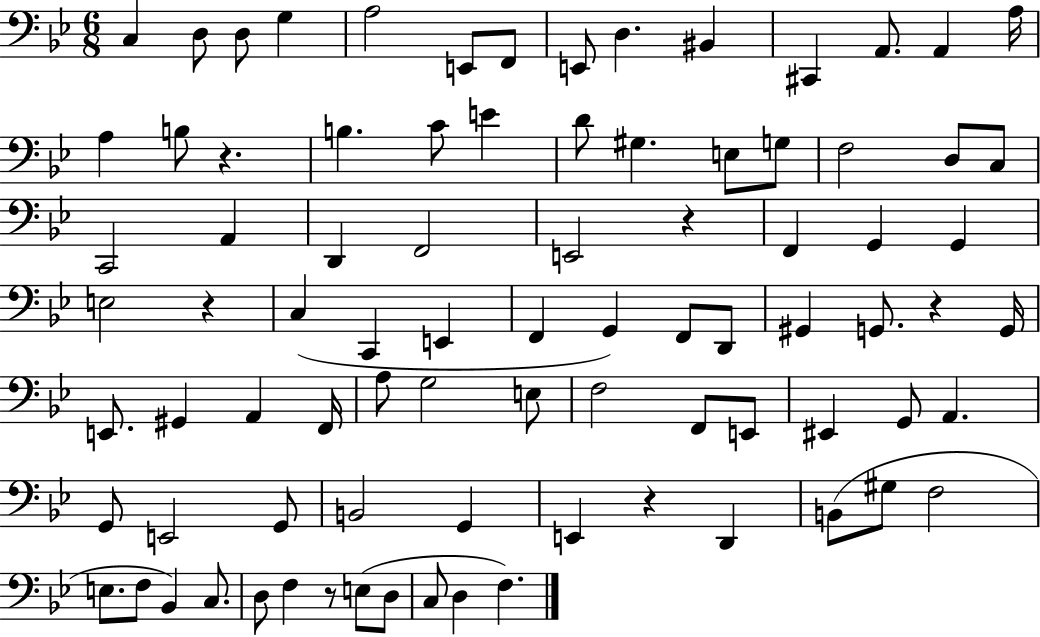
{
  \clef bass
  \numericTimeSignature
  \time 6/8
  \key bes \major
  c4 d8 d8 g4 | a2 e,8 f,8 | e,8 d4. bis,4 | cis,4 a,8. a,4 a16 | \break a4 b8 r4. | b4. c'8 e'4 | d'8 gis4. e8 g8 | f2 d8 c8 | \break c,2 a,4 | d,4 f,2 | e,2 r4 | f,4 g,4 g,4 | \break e2 r4 | c4( c,4 e,4 | f,4 g,4) f,8 d,8 | gis,4 g,8. r4 g,16 | \break e,8. gis,4 a,4 f,16 | a8 g2 e8 | f2 f,8 e,8 | eis,4 g,8 a,4. | \break g,8 e,2 g,8 | b,2 g,4 | e,4 r4 d,4 | b,8( gis8 f2 | \break e8. f8 bes,4) c8. | d8 f4 r8 e8( d8 | c8 d4 f4.) | \bar "|."
}